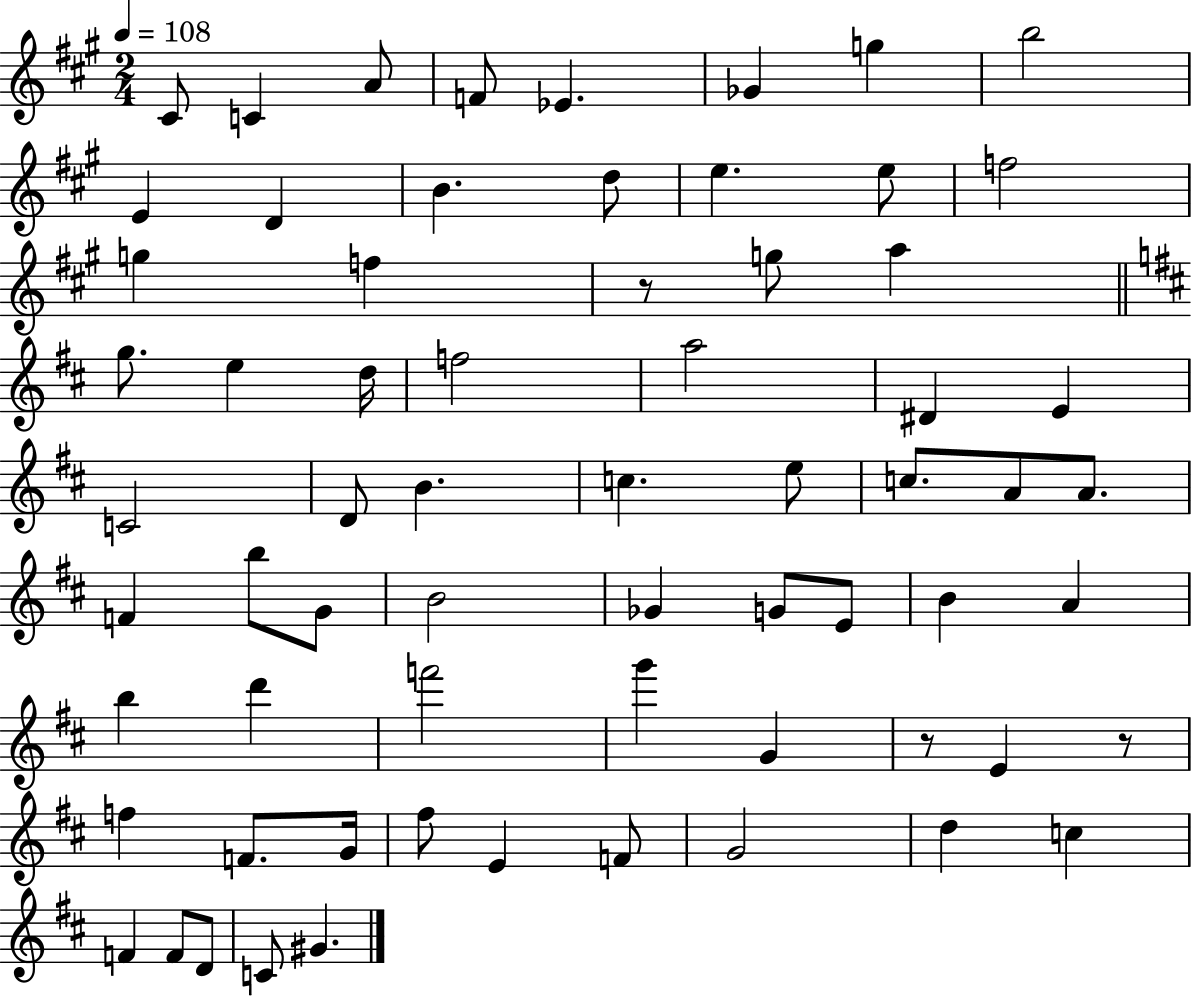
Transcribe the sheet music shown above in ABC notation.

X:1
T:
M:2/4
L:1/8
Q:1/4=108
K:A
C =C2 A | =F _E3 | _G2 =g2 | b4 |
E2 D2 | B3 d | e3 e | =f4 |
=g2 =f2 | z =g a2 ||
K:Bm
g3/2 e2 d/2 | =f4 | a4 | ^D2 E2 |
=C4 | D B3 | =c3 e | =c3/2 A A3/2 |
=F2 b G | B4 | _G2 =G E | B2 A2 |
b2 d'2 | =f'4 | g'2 G2 | z E2 z |
=f2 =F3/2 G/2 | f E2 =F | G4 | d2 =c2 |
=F2 =F D | =C ^G3 |]